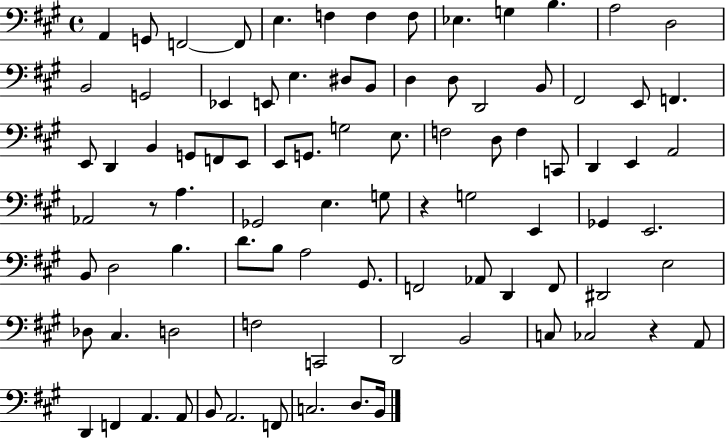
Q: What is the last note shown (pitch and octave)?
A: B2